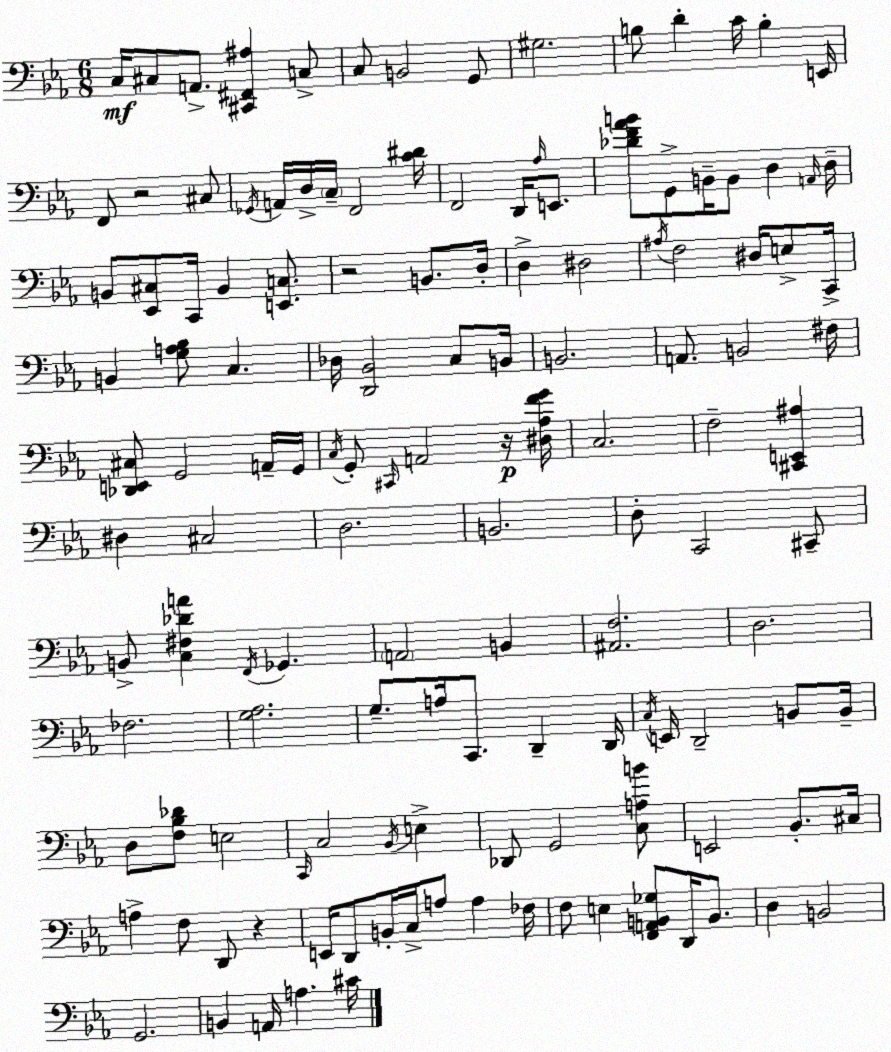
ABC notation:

X:1
T:
M:6/8
L:1/8
K:Cm clef=bass
!mf!C,/2 ^C, !accent!=A,,3/2 [^C,,^F,,^A,]2 !accent!=C, | C, =B,,4 G,, | ^G,6 | =B, .D2 C/2 .=B,2 =E,,/2 |
F,, z4 ^C, | {/_G,,/2} =A,,/2 !accent!D,/2 !tenuto!C,/2 F,,4 [C^D]/2 | F,,4 D,,/2 {A,/2} =E,,3/2 | [_DFA=B] !accent!G,, !tenuto!=B,,/2 =B,, =D,2 {=A,,/2} !tenuto!=D,/2 |
=B,, [E,,^C,] =C,,/2 =B,,2 [=E,,=C,]3/2 | z4 =B,,3/2 .D,/2 | !accent!D,2 ^D,4 | {/^A,/2} F,4 ^D,/2 !accent!=E, !accent!C,,/2 |
=B,,2 [G,=A,_B,] C,3 | _D,/2 [=D,,B,,]4 C, =B,,/2 | =B,,6 | =A,,3/2 =B,,4 ^F,/2 |
[_D,,=E,,^C,] G,,4 !tenuto!=A,,/2 G,,/2 | {/C,/2} .G,, {^C,,/2} =A,,4 !p!z/2 [^D,_A,FG]/2 | C,6 | !tenuto!F,4 [^C,,=E,,^A,]2 |
^D,2 ^C,4 | D,6 | =B,,6 | .D, C,,4 !tenuto!^C,, |
!accent!=B,, [C,^F,_D=A]2 {/=F,,/2} _G,,3 | =A,,4 =B,,2 | [^A,,F,]6 | D,6 |
_F,6 | [G,A,]6 | !tenuto!G,3/2 =A,/2 C,,3/2 !tenuto!D,,2 D,,/2 | {/C,/2} =E,,/2 !tenuto!D,,4 =B,, !tenuto!=B,,/2 |
D, [F,B,_D] =E,4 | {C,,/2} C,4 {/B,,/2} !accent!=E,2 | _D,, G,,4 [C,=A,=B] | =E,,4 .B,,3/2 ^C,/2 |
!accent!=A,2 F, D,, z2 | =E,,/2 D,, .=B,,/2 !accent!C,/2 =A, =A,2 _F,/2 | F, =E,2 [F,,=A,,=B,,_G,] D,,/2 =B,,3/2 | D,2 =B,,4 |
G,,6 | =B,,2 =A,,/2 =A,3 ^C/2 |]